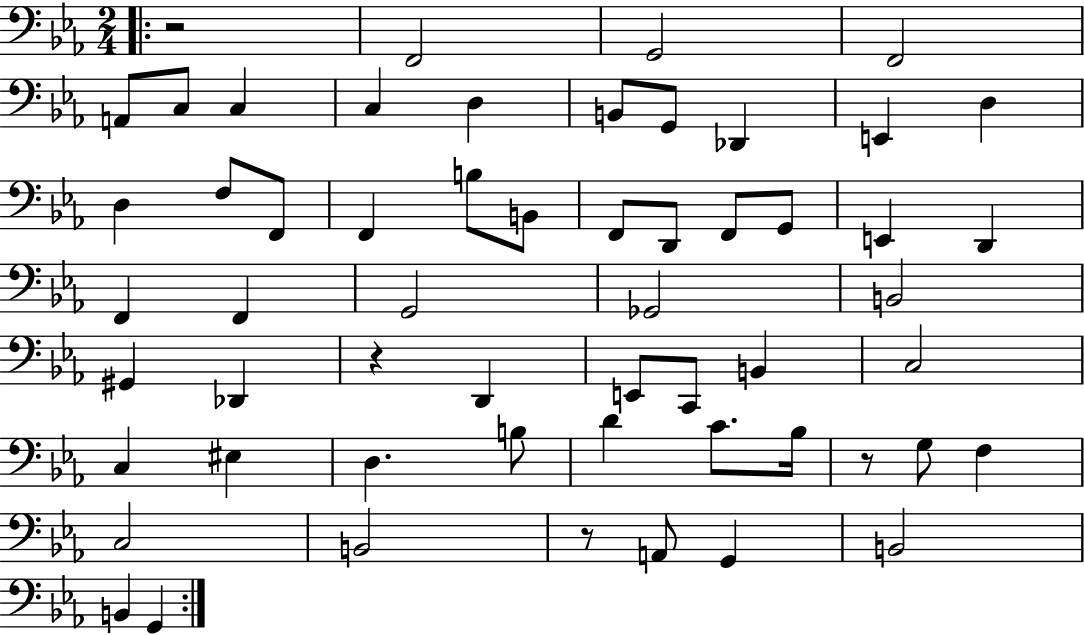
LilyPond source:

{
  \clef bass
  \numericTimeSignature
  \time 2/4
  \key ees \major
  \repeat volta 2 { \bar ".|:" r2 | f,2 | g,2 | f,2 | \break a,8 c8 c4 | c4 d4 | b,8 g,8 des,4 | e,4 d4 | \break d4 f8 f,8 | f,4 b8 b,8 | f,8 d,8 f,8 g,8 | e,4 d,4 | \break f,4 f,4 | g,2 | ges,2 | b,2 | \break gis,4 des,4 | r4 d,4 | e,8 c,8 b,4 | c2 | \break c4 eis4 | d4. b8 | d'4 c'8. bes16 | r8 g8 f4 | \break c2 | b,2 | r8 a,8 g,4 | b,2 | \break b,4 g,4 | }
}